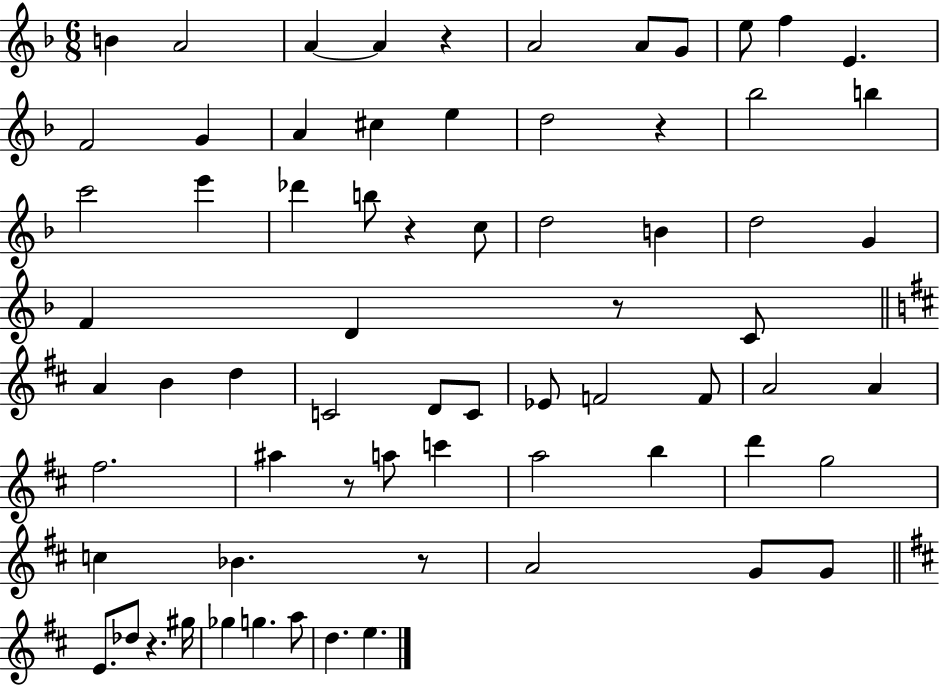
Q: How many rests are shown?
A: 7